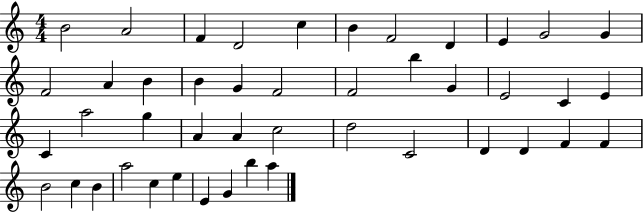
B4/h A4/h F4/q D4/h C5/q B4/q F4/h D4/q E4/q G4/h G4/q F4/h A4/q B4/q B4/q G4/q F4/h F4/h B5/q G4/q E4/h C4/q E4/q C4/q A5/h G5/q A4/q A4/q C5/h D5/h C4/h D4/q D4/q F4/q F4/q B4/h C5/q B4/q A5/h C5/q E5/q E4/q G4/q B5/q A5/q